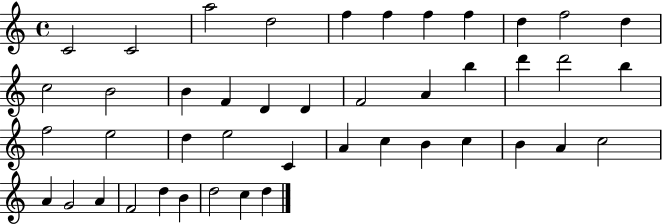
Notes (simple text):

C4/h C4/h A5/h D5/h F5/q F5/q F5/q F5/q D5/q F5/h D5/q C5/h B4/h B4/q F4/q D4/q D4/q F4/h A4/q B5/q D6/q D6/h B5/q F5/h E5/h D5/q E5/h C4/q A4/q C5/q B4/q C5/q B4/q A4/q C5/h A4/q G4/h A4/q F4/h D5/q B4/q D5/h C5/q D5/q